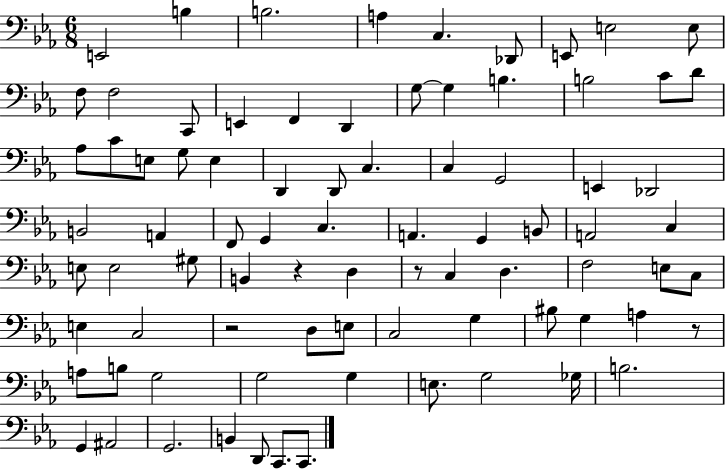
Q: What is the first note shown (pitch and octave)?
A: E2